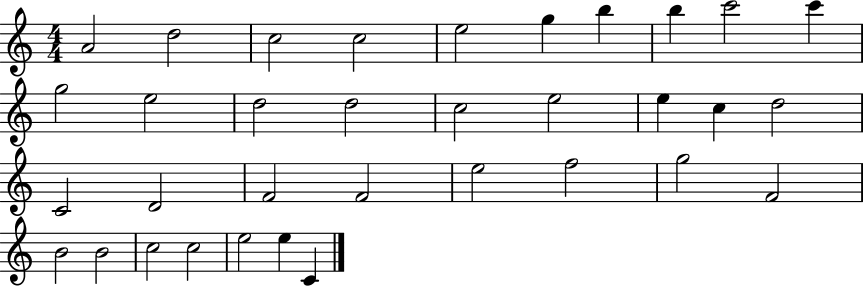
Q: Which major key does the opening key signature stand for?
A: C major